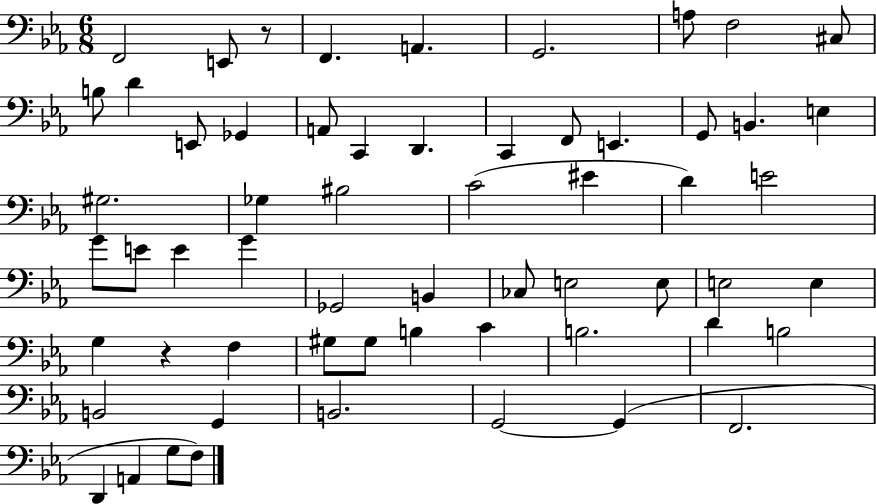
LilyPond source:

{
  \clef bass
  \numericTimeSignature
  \time 6/8
  \key ees \major
  f,2 e,8 r8 | f,4. a,4. | g,2. | a8 f2 cis8 | \break b8 d'4 e,8 ges,4 | a,8 c,4 d,4. | c,4 f,8 e,4. | g,8 b,4. e4 | \break gis2. | ges4 bis2 | c'2( eis'4 | d'4) e'2 | \break g'8 e'8 e'4 g'4 | ges,2 b,4 | ces8 e2 e8 | e2 e4 | \break g4 r4 f4 | gis8 gis8 b4 c'4 | b2. | d'4 b2 | \break b,2 g,4 | b,2. | g,2~ g,4( | f,2. | \break d,4 a,4 g8 f8) | \bar "|."
}